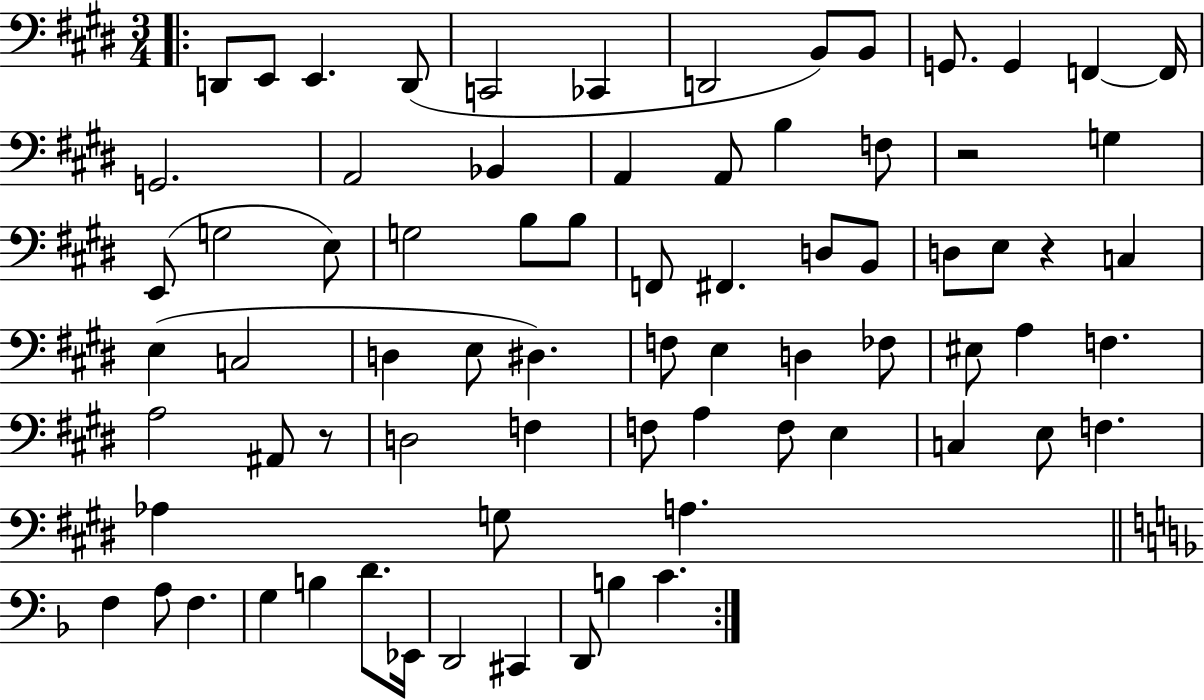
{
  \clef bass
  \numericTimeSignature
  \time 3/4
  \key e \major
  \repeat volta 2 { \bar ".|:" d,8 e,8 e,4. d,8( | c,2 ces,4 | d,2 b,8) b,8 | g,8. g,4 f,4~ f,16 | \break g,2. | a,2 bes,4 | a,4 a,8 b4 f8 | r2 g4 | \break e,8( g2 e8) | g2 b8 b8 | f,8 fis,4. d8 b,8 | d8 e8 r4 c4 | \break e4( c2 | d4 e8 dis4.) | f8 e4 d4 fes8 | eis8 a4 f4. | \break a2 ais,8 r8 | d2 f4 | f8 a4 f8 e4 | c4 e8 f4. | \break aes4 g8 a4. | \bar "||" \break \key f \major f4 a8 f4. | g4 b4 d'8. ees,16 | d,2 cis,4 | d,8 b4 c'4. | \break }
}